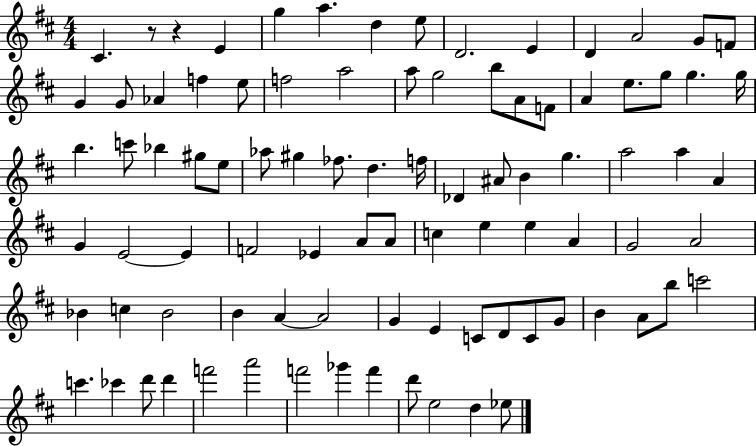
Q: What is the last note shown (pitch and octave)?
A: Eb5